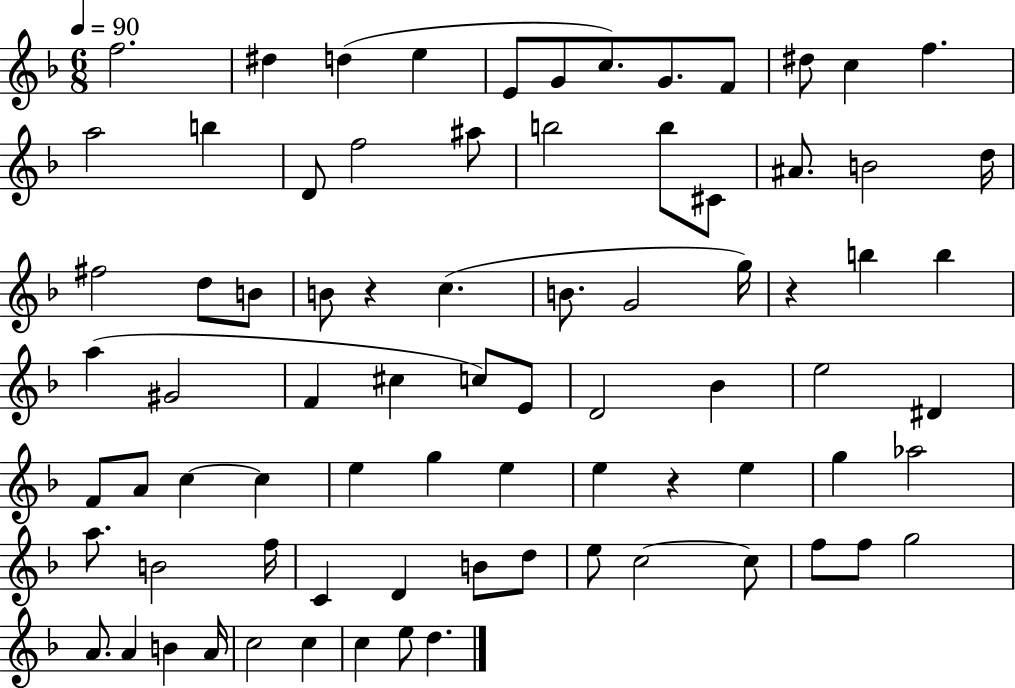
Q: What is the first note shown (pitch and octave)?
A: F5